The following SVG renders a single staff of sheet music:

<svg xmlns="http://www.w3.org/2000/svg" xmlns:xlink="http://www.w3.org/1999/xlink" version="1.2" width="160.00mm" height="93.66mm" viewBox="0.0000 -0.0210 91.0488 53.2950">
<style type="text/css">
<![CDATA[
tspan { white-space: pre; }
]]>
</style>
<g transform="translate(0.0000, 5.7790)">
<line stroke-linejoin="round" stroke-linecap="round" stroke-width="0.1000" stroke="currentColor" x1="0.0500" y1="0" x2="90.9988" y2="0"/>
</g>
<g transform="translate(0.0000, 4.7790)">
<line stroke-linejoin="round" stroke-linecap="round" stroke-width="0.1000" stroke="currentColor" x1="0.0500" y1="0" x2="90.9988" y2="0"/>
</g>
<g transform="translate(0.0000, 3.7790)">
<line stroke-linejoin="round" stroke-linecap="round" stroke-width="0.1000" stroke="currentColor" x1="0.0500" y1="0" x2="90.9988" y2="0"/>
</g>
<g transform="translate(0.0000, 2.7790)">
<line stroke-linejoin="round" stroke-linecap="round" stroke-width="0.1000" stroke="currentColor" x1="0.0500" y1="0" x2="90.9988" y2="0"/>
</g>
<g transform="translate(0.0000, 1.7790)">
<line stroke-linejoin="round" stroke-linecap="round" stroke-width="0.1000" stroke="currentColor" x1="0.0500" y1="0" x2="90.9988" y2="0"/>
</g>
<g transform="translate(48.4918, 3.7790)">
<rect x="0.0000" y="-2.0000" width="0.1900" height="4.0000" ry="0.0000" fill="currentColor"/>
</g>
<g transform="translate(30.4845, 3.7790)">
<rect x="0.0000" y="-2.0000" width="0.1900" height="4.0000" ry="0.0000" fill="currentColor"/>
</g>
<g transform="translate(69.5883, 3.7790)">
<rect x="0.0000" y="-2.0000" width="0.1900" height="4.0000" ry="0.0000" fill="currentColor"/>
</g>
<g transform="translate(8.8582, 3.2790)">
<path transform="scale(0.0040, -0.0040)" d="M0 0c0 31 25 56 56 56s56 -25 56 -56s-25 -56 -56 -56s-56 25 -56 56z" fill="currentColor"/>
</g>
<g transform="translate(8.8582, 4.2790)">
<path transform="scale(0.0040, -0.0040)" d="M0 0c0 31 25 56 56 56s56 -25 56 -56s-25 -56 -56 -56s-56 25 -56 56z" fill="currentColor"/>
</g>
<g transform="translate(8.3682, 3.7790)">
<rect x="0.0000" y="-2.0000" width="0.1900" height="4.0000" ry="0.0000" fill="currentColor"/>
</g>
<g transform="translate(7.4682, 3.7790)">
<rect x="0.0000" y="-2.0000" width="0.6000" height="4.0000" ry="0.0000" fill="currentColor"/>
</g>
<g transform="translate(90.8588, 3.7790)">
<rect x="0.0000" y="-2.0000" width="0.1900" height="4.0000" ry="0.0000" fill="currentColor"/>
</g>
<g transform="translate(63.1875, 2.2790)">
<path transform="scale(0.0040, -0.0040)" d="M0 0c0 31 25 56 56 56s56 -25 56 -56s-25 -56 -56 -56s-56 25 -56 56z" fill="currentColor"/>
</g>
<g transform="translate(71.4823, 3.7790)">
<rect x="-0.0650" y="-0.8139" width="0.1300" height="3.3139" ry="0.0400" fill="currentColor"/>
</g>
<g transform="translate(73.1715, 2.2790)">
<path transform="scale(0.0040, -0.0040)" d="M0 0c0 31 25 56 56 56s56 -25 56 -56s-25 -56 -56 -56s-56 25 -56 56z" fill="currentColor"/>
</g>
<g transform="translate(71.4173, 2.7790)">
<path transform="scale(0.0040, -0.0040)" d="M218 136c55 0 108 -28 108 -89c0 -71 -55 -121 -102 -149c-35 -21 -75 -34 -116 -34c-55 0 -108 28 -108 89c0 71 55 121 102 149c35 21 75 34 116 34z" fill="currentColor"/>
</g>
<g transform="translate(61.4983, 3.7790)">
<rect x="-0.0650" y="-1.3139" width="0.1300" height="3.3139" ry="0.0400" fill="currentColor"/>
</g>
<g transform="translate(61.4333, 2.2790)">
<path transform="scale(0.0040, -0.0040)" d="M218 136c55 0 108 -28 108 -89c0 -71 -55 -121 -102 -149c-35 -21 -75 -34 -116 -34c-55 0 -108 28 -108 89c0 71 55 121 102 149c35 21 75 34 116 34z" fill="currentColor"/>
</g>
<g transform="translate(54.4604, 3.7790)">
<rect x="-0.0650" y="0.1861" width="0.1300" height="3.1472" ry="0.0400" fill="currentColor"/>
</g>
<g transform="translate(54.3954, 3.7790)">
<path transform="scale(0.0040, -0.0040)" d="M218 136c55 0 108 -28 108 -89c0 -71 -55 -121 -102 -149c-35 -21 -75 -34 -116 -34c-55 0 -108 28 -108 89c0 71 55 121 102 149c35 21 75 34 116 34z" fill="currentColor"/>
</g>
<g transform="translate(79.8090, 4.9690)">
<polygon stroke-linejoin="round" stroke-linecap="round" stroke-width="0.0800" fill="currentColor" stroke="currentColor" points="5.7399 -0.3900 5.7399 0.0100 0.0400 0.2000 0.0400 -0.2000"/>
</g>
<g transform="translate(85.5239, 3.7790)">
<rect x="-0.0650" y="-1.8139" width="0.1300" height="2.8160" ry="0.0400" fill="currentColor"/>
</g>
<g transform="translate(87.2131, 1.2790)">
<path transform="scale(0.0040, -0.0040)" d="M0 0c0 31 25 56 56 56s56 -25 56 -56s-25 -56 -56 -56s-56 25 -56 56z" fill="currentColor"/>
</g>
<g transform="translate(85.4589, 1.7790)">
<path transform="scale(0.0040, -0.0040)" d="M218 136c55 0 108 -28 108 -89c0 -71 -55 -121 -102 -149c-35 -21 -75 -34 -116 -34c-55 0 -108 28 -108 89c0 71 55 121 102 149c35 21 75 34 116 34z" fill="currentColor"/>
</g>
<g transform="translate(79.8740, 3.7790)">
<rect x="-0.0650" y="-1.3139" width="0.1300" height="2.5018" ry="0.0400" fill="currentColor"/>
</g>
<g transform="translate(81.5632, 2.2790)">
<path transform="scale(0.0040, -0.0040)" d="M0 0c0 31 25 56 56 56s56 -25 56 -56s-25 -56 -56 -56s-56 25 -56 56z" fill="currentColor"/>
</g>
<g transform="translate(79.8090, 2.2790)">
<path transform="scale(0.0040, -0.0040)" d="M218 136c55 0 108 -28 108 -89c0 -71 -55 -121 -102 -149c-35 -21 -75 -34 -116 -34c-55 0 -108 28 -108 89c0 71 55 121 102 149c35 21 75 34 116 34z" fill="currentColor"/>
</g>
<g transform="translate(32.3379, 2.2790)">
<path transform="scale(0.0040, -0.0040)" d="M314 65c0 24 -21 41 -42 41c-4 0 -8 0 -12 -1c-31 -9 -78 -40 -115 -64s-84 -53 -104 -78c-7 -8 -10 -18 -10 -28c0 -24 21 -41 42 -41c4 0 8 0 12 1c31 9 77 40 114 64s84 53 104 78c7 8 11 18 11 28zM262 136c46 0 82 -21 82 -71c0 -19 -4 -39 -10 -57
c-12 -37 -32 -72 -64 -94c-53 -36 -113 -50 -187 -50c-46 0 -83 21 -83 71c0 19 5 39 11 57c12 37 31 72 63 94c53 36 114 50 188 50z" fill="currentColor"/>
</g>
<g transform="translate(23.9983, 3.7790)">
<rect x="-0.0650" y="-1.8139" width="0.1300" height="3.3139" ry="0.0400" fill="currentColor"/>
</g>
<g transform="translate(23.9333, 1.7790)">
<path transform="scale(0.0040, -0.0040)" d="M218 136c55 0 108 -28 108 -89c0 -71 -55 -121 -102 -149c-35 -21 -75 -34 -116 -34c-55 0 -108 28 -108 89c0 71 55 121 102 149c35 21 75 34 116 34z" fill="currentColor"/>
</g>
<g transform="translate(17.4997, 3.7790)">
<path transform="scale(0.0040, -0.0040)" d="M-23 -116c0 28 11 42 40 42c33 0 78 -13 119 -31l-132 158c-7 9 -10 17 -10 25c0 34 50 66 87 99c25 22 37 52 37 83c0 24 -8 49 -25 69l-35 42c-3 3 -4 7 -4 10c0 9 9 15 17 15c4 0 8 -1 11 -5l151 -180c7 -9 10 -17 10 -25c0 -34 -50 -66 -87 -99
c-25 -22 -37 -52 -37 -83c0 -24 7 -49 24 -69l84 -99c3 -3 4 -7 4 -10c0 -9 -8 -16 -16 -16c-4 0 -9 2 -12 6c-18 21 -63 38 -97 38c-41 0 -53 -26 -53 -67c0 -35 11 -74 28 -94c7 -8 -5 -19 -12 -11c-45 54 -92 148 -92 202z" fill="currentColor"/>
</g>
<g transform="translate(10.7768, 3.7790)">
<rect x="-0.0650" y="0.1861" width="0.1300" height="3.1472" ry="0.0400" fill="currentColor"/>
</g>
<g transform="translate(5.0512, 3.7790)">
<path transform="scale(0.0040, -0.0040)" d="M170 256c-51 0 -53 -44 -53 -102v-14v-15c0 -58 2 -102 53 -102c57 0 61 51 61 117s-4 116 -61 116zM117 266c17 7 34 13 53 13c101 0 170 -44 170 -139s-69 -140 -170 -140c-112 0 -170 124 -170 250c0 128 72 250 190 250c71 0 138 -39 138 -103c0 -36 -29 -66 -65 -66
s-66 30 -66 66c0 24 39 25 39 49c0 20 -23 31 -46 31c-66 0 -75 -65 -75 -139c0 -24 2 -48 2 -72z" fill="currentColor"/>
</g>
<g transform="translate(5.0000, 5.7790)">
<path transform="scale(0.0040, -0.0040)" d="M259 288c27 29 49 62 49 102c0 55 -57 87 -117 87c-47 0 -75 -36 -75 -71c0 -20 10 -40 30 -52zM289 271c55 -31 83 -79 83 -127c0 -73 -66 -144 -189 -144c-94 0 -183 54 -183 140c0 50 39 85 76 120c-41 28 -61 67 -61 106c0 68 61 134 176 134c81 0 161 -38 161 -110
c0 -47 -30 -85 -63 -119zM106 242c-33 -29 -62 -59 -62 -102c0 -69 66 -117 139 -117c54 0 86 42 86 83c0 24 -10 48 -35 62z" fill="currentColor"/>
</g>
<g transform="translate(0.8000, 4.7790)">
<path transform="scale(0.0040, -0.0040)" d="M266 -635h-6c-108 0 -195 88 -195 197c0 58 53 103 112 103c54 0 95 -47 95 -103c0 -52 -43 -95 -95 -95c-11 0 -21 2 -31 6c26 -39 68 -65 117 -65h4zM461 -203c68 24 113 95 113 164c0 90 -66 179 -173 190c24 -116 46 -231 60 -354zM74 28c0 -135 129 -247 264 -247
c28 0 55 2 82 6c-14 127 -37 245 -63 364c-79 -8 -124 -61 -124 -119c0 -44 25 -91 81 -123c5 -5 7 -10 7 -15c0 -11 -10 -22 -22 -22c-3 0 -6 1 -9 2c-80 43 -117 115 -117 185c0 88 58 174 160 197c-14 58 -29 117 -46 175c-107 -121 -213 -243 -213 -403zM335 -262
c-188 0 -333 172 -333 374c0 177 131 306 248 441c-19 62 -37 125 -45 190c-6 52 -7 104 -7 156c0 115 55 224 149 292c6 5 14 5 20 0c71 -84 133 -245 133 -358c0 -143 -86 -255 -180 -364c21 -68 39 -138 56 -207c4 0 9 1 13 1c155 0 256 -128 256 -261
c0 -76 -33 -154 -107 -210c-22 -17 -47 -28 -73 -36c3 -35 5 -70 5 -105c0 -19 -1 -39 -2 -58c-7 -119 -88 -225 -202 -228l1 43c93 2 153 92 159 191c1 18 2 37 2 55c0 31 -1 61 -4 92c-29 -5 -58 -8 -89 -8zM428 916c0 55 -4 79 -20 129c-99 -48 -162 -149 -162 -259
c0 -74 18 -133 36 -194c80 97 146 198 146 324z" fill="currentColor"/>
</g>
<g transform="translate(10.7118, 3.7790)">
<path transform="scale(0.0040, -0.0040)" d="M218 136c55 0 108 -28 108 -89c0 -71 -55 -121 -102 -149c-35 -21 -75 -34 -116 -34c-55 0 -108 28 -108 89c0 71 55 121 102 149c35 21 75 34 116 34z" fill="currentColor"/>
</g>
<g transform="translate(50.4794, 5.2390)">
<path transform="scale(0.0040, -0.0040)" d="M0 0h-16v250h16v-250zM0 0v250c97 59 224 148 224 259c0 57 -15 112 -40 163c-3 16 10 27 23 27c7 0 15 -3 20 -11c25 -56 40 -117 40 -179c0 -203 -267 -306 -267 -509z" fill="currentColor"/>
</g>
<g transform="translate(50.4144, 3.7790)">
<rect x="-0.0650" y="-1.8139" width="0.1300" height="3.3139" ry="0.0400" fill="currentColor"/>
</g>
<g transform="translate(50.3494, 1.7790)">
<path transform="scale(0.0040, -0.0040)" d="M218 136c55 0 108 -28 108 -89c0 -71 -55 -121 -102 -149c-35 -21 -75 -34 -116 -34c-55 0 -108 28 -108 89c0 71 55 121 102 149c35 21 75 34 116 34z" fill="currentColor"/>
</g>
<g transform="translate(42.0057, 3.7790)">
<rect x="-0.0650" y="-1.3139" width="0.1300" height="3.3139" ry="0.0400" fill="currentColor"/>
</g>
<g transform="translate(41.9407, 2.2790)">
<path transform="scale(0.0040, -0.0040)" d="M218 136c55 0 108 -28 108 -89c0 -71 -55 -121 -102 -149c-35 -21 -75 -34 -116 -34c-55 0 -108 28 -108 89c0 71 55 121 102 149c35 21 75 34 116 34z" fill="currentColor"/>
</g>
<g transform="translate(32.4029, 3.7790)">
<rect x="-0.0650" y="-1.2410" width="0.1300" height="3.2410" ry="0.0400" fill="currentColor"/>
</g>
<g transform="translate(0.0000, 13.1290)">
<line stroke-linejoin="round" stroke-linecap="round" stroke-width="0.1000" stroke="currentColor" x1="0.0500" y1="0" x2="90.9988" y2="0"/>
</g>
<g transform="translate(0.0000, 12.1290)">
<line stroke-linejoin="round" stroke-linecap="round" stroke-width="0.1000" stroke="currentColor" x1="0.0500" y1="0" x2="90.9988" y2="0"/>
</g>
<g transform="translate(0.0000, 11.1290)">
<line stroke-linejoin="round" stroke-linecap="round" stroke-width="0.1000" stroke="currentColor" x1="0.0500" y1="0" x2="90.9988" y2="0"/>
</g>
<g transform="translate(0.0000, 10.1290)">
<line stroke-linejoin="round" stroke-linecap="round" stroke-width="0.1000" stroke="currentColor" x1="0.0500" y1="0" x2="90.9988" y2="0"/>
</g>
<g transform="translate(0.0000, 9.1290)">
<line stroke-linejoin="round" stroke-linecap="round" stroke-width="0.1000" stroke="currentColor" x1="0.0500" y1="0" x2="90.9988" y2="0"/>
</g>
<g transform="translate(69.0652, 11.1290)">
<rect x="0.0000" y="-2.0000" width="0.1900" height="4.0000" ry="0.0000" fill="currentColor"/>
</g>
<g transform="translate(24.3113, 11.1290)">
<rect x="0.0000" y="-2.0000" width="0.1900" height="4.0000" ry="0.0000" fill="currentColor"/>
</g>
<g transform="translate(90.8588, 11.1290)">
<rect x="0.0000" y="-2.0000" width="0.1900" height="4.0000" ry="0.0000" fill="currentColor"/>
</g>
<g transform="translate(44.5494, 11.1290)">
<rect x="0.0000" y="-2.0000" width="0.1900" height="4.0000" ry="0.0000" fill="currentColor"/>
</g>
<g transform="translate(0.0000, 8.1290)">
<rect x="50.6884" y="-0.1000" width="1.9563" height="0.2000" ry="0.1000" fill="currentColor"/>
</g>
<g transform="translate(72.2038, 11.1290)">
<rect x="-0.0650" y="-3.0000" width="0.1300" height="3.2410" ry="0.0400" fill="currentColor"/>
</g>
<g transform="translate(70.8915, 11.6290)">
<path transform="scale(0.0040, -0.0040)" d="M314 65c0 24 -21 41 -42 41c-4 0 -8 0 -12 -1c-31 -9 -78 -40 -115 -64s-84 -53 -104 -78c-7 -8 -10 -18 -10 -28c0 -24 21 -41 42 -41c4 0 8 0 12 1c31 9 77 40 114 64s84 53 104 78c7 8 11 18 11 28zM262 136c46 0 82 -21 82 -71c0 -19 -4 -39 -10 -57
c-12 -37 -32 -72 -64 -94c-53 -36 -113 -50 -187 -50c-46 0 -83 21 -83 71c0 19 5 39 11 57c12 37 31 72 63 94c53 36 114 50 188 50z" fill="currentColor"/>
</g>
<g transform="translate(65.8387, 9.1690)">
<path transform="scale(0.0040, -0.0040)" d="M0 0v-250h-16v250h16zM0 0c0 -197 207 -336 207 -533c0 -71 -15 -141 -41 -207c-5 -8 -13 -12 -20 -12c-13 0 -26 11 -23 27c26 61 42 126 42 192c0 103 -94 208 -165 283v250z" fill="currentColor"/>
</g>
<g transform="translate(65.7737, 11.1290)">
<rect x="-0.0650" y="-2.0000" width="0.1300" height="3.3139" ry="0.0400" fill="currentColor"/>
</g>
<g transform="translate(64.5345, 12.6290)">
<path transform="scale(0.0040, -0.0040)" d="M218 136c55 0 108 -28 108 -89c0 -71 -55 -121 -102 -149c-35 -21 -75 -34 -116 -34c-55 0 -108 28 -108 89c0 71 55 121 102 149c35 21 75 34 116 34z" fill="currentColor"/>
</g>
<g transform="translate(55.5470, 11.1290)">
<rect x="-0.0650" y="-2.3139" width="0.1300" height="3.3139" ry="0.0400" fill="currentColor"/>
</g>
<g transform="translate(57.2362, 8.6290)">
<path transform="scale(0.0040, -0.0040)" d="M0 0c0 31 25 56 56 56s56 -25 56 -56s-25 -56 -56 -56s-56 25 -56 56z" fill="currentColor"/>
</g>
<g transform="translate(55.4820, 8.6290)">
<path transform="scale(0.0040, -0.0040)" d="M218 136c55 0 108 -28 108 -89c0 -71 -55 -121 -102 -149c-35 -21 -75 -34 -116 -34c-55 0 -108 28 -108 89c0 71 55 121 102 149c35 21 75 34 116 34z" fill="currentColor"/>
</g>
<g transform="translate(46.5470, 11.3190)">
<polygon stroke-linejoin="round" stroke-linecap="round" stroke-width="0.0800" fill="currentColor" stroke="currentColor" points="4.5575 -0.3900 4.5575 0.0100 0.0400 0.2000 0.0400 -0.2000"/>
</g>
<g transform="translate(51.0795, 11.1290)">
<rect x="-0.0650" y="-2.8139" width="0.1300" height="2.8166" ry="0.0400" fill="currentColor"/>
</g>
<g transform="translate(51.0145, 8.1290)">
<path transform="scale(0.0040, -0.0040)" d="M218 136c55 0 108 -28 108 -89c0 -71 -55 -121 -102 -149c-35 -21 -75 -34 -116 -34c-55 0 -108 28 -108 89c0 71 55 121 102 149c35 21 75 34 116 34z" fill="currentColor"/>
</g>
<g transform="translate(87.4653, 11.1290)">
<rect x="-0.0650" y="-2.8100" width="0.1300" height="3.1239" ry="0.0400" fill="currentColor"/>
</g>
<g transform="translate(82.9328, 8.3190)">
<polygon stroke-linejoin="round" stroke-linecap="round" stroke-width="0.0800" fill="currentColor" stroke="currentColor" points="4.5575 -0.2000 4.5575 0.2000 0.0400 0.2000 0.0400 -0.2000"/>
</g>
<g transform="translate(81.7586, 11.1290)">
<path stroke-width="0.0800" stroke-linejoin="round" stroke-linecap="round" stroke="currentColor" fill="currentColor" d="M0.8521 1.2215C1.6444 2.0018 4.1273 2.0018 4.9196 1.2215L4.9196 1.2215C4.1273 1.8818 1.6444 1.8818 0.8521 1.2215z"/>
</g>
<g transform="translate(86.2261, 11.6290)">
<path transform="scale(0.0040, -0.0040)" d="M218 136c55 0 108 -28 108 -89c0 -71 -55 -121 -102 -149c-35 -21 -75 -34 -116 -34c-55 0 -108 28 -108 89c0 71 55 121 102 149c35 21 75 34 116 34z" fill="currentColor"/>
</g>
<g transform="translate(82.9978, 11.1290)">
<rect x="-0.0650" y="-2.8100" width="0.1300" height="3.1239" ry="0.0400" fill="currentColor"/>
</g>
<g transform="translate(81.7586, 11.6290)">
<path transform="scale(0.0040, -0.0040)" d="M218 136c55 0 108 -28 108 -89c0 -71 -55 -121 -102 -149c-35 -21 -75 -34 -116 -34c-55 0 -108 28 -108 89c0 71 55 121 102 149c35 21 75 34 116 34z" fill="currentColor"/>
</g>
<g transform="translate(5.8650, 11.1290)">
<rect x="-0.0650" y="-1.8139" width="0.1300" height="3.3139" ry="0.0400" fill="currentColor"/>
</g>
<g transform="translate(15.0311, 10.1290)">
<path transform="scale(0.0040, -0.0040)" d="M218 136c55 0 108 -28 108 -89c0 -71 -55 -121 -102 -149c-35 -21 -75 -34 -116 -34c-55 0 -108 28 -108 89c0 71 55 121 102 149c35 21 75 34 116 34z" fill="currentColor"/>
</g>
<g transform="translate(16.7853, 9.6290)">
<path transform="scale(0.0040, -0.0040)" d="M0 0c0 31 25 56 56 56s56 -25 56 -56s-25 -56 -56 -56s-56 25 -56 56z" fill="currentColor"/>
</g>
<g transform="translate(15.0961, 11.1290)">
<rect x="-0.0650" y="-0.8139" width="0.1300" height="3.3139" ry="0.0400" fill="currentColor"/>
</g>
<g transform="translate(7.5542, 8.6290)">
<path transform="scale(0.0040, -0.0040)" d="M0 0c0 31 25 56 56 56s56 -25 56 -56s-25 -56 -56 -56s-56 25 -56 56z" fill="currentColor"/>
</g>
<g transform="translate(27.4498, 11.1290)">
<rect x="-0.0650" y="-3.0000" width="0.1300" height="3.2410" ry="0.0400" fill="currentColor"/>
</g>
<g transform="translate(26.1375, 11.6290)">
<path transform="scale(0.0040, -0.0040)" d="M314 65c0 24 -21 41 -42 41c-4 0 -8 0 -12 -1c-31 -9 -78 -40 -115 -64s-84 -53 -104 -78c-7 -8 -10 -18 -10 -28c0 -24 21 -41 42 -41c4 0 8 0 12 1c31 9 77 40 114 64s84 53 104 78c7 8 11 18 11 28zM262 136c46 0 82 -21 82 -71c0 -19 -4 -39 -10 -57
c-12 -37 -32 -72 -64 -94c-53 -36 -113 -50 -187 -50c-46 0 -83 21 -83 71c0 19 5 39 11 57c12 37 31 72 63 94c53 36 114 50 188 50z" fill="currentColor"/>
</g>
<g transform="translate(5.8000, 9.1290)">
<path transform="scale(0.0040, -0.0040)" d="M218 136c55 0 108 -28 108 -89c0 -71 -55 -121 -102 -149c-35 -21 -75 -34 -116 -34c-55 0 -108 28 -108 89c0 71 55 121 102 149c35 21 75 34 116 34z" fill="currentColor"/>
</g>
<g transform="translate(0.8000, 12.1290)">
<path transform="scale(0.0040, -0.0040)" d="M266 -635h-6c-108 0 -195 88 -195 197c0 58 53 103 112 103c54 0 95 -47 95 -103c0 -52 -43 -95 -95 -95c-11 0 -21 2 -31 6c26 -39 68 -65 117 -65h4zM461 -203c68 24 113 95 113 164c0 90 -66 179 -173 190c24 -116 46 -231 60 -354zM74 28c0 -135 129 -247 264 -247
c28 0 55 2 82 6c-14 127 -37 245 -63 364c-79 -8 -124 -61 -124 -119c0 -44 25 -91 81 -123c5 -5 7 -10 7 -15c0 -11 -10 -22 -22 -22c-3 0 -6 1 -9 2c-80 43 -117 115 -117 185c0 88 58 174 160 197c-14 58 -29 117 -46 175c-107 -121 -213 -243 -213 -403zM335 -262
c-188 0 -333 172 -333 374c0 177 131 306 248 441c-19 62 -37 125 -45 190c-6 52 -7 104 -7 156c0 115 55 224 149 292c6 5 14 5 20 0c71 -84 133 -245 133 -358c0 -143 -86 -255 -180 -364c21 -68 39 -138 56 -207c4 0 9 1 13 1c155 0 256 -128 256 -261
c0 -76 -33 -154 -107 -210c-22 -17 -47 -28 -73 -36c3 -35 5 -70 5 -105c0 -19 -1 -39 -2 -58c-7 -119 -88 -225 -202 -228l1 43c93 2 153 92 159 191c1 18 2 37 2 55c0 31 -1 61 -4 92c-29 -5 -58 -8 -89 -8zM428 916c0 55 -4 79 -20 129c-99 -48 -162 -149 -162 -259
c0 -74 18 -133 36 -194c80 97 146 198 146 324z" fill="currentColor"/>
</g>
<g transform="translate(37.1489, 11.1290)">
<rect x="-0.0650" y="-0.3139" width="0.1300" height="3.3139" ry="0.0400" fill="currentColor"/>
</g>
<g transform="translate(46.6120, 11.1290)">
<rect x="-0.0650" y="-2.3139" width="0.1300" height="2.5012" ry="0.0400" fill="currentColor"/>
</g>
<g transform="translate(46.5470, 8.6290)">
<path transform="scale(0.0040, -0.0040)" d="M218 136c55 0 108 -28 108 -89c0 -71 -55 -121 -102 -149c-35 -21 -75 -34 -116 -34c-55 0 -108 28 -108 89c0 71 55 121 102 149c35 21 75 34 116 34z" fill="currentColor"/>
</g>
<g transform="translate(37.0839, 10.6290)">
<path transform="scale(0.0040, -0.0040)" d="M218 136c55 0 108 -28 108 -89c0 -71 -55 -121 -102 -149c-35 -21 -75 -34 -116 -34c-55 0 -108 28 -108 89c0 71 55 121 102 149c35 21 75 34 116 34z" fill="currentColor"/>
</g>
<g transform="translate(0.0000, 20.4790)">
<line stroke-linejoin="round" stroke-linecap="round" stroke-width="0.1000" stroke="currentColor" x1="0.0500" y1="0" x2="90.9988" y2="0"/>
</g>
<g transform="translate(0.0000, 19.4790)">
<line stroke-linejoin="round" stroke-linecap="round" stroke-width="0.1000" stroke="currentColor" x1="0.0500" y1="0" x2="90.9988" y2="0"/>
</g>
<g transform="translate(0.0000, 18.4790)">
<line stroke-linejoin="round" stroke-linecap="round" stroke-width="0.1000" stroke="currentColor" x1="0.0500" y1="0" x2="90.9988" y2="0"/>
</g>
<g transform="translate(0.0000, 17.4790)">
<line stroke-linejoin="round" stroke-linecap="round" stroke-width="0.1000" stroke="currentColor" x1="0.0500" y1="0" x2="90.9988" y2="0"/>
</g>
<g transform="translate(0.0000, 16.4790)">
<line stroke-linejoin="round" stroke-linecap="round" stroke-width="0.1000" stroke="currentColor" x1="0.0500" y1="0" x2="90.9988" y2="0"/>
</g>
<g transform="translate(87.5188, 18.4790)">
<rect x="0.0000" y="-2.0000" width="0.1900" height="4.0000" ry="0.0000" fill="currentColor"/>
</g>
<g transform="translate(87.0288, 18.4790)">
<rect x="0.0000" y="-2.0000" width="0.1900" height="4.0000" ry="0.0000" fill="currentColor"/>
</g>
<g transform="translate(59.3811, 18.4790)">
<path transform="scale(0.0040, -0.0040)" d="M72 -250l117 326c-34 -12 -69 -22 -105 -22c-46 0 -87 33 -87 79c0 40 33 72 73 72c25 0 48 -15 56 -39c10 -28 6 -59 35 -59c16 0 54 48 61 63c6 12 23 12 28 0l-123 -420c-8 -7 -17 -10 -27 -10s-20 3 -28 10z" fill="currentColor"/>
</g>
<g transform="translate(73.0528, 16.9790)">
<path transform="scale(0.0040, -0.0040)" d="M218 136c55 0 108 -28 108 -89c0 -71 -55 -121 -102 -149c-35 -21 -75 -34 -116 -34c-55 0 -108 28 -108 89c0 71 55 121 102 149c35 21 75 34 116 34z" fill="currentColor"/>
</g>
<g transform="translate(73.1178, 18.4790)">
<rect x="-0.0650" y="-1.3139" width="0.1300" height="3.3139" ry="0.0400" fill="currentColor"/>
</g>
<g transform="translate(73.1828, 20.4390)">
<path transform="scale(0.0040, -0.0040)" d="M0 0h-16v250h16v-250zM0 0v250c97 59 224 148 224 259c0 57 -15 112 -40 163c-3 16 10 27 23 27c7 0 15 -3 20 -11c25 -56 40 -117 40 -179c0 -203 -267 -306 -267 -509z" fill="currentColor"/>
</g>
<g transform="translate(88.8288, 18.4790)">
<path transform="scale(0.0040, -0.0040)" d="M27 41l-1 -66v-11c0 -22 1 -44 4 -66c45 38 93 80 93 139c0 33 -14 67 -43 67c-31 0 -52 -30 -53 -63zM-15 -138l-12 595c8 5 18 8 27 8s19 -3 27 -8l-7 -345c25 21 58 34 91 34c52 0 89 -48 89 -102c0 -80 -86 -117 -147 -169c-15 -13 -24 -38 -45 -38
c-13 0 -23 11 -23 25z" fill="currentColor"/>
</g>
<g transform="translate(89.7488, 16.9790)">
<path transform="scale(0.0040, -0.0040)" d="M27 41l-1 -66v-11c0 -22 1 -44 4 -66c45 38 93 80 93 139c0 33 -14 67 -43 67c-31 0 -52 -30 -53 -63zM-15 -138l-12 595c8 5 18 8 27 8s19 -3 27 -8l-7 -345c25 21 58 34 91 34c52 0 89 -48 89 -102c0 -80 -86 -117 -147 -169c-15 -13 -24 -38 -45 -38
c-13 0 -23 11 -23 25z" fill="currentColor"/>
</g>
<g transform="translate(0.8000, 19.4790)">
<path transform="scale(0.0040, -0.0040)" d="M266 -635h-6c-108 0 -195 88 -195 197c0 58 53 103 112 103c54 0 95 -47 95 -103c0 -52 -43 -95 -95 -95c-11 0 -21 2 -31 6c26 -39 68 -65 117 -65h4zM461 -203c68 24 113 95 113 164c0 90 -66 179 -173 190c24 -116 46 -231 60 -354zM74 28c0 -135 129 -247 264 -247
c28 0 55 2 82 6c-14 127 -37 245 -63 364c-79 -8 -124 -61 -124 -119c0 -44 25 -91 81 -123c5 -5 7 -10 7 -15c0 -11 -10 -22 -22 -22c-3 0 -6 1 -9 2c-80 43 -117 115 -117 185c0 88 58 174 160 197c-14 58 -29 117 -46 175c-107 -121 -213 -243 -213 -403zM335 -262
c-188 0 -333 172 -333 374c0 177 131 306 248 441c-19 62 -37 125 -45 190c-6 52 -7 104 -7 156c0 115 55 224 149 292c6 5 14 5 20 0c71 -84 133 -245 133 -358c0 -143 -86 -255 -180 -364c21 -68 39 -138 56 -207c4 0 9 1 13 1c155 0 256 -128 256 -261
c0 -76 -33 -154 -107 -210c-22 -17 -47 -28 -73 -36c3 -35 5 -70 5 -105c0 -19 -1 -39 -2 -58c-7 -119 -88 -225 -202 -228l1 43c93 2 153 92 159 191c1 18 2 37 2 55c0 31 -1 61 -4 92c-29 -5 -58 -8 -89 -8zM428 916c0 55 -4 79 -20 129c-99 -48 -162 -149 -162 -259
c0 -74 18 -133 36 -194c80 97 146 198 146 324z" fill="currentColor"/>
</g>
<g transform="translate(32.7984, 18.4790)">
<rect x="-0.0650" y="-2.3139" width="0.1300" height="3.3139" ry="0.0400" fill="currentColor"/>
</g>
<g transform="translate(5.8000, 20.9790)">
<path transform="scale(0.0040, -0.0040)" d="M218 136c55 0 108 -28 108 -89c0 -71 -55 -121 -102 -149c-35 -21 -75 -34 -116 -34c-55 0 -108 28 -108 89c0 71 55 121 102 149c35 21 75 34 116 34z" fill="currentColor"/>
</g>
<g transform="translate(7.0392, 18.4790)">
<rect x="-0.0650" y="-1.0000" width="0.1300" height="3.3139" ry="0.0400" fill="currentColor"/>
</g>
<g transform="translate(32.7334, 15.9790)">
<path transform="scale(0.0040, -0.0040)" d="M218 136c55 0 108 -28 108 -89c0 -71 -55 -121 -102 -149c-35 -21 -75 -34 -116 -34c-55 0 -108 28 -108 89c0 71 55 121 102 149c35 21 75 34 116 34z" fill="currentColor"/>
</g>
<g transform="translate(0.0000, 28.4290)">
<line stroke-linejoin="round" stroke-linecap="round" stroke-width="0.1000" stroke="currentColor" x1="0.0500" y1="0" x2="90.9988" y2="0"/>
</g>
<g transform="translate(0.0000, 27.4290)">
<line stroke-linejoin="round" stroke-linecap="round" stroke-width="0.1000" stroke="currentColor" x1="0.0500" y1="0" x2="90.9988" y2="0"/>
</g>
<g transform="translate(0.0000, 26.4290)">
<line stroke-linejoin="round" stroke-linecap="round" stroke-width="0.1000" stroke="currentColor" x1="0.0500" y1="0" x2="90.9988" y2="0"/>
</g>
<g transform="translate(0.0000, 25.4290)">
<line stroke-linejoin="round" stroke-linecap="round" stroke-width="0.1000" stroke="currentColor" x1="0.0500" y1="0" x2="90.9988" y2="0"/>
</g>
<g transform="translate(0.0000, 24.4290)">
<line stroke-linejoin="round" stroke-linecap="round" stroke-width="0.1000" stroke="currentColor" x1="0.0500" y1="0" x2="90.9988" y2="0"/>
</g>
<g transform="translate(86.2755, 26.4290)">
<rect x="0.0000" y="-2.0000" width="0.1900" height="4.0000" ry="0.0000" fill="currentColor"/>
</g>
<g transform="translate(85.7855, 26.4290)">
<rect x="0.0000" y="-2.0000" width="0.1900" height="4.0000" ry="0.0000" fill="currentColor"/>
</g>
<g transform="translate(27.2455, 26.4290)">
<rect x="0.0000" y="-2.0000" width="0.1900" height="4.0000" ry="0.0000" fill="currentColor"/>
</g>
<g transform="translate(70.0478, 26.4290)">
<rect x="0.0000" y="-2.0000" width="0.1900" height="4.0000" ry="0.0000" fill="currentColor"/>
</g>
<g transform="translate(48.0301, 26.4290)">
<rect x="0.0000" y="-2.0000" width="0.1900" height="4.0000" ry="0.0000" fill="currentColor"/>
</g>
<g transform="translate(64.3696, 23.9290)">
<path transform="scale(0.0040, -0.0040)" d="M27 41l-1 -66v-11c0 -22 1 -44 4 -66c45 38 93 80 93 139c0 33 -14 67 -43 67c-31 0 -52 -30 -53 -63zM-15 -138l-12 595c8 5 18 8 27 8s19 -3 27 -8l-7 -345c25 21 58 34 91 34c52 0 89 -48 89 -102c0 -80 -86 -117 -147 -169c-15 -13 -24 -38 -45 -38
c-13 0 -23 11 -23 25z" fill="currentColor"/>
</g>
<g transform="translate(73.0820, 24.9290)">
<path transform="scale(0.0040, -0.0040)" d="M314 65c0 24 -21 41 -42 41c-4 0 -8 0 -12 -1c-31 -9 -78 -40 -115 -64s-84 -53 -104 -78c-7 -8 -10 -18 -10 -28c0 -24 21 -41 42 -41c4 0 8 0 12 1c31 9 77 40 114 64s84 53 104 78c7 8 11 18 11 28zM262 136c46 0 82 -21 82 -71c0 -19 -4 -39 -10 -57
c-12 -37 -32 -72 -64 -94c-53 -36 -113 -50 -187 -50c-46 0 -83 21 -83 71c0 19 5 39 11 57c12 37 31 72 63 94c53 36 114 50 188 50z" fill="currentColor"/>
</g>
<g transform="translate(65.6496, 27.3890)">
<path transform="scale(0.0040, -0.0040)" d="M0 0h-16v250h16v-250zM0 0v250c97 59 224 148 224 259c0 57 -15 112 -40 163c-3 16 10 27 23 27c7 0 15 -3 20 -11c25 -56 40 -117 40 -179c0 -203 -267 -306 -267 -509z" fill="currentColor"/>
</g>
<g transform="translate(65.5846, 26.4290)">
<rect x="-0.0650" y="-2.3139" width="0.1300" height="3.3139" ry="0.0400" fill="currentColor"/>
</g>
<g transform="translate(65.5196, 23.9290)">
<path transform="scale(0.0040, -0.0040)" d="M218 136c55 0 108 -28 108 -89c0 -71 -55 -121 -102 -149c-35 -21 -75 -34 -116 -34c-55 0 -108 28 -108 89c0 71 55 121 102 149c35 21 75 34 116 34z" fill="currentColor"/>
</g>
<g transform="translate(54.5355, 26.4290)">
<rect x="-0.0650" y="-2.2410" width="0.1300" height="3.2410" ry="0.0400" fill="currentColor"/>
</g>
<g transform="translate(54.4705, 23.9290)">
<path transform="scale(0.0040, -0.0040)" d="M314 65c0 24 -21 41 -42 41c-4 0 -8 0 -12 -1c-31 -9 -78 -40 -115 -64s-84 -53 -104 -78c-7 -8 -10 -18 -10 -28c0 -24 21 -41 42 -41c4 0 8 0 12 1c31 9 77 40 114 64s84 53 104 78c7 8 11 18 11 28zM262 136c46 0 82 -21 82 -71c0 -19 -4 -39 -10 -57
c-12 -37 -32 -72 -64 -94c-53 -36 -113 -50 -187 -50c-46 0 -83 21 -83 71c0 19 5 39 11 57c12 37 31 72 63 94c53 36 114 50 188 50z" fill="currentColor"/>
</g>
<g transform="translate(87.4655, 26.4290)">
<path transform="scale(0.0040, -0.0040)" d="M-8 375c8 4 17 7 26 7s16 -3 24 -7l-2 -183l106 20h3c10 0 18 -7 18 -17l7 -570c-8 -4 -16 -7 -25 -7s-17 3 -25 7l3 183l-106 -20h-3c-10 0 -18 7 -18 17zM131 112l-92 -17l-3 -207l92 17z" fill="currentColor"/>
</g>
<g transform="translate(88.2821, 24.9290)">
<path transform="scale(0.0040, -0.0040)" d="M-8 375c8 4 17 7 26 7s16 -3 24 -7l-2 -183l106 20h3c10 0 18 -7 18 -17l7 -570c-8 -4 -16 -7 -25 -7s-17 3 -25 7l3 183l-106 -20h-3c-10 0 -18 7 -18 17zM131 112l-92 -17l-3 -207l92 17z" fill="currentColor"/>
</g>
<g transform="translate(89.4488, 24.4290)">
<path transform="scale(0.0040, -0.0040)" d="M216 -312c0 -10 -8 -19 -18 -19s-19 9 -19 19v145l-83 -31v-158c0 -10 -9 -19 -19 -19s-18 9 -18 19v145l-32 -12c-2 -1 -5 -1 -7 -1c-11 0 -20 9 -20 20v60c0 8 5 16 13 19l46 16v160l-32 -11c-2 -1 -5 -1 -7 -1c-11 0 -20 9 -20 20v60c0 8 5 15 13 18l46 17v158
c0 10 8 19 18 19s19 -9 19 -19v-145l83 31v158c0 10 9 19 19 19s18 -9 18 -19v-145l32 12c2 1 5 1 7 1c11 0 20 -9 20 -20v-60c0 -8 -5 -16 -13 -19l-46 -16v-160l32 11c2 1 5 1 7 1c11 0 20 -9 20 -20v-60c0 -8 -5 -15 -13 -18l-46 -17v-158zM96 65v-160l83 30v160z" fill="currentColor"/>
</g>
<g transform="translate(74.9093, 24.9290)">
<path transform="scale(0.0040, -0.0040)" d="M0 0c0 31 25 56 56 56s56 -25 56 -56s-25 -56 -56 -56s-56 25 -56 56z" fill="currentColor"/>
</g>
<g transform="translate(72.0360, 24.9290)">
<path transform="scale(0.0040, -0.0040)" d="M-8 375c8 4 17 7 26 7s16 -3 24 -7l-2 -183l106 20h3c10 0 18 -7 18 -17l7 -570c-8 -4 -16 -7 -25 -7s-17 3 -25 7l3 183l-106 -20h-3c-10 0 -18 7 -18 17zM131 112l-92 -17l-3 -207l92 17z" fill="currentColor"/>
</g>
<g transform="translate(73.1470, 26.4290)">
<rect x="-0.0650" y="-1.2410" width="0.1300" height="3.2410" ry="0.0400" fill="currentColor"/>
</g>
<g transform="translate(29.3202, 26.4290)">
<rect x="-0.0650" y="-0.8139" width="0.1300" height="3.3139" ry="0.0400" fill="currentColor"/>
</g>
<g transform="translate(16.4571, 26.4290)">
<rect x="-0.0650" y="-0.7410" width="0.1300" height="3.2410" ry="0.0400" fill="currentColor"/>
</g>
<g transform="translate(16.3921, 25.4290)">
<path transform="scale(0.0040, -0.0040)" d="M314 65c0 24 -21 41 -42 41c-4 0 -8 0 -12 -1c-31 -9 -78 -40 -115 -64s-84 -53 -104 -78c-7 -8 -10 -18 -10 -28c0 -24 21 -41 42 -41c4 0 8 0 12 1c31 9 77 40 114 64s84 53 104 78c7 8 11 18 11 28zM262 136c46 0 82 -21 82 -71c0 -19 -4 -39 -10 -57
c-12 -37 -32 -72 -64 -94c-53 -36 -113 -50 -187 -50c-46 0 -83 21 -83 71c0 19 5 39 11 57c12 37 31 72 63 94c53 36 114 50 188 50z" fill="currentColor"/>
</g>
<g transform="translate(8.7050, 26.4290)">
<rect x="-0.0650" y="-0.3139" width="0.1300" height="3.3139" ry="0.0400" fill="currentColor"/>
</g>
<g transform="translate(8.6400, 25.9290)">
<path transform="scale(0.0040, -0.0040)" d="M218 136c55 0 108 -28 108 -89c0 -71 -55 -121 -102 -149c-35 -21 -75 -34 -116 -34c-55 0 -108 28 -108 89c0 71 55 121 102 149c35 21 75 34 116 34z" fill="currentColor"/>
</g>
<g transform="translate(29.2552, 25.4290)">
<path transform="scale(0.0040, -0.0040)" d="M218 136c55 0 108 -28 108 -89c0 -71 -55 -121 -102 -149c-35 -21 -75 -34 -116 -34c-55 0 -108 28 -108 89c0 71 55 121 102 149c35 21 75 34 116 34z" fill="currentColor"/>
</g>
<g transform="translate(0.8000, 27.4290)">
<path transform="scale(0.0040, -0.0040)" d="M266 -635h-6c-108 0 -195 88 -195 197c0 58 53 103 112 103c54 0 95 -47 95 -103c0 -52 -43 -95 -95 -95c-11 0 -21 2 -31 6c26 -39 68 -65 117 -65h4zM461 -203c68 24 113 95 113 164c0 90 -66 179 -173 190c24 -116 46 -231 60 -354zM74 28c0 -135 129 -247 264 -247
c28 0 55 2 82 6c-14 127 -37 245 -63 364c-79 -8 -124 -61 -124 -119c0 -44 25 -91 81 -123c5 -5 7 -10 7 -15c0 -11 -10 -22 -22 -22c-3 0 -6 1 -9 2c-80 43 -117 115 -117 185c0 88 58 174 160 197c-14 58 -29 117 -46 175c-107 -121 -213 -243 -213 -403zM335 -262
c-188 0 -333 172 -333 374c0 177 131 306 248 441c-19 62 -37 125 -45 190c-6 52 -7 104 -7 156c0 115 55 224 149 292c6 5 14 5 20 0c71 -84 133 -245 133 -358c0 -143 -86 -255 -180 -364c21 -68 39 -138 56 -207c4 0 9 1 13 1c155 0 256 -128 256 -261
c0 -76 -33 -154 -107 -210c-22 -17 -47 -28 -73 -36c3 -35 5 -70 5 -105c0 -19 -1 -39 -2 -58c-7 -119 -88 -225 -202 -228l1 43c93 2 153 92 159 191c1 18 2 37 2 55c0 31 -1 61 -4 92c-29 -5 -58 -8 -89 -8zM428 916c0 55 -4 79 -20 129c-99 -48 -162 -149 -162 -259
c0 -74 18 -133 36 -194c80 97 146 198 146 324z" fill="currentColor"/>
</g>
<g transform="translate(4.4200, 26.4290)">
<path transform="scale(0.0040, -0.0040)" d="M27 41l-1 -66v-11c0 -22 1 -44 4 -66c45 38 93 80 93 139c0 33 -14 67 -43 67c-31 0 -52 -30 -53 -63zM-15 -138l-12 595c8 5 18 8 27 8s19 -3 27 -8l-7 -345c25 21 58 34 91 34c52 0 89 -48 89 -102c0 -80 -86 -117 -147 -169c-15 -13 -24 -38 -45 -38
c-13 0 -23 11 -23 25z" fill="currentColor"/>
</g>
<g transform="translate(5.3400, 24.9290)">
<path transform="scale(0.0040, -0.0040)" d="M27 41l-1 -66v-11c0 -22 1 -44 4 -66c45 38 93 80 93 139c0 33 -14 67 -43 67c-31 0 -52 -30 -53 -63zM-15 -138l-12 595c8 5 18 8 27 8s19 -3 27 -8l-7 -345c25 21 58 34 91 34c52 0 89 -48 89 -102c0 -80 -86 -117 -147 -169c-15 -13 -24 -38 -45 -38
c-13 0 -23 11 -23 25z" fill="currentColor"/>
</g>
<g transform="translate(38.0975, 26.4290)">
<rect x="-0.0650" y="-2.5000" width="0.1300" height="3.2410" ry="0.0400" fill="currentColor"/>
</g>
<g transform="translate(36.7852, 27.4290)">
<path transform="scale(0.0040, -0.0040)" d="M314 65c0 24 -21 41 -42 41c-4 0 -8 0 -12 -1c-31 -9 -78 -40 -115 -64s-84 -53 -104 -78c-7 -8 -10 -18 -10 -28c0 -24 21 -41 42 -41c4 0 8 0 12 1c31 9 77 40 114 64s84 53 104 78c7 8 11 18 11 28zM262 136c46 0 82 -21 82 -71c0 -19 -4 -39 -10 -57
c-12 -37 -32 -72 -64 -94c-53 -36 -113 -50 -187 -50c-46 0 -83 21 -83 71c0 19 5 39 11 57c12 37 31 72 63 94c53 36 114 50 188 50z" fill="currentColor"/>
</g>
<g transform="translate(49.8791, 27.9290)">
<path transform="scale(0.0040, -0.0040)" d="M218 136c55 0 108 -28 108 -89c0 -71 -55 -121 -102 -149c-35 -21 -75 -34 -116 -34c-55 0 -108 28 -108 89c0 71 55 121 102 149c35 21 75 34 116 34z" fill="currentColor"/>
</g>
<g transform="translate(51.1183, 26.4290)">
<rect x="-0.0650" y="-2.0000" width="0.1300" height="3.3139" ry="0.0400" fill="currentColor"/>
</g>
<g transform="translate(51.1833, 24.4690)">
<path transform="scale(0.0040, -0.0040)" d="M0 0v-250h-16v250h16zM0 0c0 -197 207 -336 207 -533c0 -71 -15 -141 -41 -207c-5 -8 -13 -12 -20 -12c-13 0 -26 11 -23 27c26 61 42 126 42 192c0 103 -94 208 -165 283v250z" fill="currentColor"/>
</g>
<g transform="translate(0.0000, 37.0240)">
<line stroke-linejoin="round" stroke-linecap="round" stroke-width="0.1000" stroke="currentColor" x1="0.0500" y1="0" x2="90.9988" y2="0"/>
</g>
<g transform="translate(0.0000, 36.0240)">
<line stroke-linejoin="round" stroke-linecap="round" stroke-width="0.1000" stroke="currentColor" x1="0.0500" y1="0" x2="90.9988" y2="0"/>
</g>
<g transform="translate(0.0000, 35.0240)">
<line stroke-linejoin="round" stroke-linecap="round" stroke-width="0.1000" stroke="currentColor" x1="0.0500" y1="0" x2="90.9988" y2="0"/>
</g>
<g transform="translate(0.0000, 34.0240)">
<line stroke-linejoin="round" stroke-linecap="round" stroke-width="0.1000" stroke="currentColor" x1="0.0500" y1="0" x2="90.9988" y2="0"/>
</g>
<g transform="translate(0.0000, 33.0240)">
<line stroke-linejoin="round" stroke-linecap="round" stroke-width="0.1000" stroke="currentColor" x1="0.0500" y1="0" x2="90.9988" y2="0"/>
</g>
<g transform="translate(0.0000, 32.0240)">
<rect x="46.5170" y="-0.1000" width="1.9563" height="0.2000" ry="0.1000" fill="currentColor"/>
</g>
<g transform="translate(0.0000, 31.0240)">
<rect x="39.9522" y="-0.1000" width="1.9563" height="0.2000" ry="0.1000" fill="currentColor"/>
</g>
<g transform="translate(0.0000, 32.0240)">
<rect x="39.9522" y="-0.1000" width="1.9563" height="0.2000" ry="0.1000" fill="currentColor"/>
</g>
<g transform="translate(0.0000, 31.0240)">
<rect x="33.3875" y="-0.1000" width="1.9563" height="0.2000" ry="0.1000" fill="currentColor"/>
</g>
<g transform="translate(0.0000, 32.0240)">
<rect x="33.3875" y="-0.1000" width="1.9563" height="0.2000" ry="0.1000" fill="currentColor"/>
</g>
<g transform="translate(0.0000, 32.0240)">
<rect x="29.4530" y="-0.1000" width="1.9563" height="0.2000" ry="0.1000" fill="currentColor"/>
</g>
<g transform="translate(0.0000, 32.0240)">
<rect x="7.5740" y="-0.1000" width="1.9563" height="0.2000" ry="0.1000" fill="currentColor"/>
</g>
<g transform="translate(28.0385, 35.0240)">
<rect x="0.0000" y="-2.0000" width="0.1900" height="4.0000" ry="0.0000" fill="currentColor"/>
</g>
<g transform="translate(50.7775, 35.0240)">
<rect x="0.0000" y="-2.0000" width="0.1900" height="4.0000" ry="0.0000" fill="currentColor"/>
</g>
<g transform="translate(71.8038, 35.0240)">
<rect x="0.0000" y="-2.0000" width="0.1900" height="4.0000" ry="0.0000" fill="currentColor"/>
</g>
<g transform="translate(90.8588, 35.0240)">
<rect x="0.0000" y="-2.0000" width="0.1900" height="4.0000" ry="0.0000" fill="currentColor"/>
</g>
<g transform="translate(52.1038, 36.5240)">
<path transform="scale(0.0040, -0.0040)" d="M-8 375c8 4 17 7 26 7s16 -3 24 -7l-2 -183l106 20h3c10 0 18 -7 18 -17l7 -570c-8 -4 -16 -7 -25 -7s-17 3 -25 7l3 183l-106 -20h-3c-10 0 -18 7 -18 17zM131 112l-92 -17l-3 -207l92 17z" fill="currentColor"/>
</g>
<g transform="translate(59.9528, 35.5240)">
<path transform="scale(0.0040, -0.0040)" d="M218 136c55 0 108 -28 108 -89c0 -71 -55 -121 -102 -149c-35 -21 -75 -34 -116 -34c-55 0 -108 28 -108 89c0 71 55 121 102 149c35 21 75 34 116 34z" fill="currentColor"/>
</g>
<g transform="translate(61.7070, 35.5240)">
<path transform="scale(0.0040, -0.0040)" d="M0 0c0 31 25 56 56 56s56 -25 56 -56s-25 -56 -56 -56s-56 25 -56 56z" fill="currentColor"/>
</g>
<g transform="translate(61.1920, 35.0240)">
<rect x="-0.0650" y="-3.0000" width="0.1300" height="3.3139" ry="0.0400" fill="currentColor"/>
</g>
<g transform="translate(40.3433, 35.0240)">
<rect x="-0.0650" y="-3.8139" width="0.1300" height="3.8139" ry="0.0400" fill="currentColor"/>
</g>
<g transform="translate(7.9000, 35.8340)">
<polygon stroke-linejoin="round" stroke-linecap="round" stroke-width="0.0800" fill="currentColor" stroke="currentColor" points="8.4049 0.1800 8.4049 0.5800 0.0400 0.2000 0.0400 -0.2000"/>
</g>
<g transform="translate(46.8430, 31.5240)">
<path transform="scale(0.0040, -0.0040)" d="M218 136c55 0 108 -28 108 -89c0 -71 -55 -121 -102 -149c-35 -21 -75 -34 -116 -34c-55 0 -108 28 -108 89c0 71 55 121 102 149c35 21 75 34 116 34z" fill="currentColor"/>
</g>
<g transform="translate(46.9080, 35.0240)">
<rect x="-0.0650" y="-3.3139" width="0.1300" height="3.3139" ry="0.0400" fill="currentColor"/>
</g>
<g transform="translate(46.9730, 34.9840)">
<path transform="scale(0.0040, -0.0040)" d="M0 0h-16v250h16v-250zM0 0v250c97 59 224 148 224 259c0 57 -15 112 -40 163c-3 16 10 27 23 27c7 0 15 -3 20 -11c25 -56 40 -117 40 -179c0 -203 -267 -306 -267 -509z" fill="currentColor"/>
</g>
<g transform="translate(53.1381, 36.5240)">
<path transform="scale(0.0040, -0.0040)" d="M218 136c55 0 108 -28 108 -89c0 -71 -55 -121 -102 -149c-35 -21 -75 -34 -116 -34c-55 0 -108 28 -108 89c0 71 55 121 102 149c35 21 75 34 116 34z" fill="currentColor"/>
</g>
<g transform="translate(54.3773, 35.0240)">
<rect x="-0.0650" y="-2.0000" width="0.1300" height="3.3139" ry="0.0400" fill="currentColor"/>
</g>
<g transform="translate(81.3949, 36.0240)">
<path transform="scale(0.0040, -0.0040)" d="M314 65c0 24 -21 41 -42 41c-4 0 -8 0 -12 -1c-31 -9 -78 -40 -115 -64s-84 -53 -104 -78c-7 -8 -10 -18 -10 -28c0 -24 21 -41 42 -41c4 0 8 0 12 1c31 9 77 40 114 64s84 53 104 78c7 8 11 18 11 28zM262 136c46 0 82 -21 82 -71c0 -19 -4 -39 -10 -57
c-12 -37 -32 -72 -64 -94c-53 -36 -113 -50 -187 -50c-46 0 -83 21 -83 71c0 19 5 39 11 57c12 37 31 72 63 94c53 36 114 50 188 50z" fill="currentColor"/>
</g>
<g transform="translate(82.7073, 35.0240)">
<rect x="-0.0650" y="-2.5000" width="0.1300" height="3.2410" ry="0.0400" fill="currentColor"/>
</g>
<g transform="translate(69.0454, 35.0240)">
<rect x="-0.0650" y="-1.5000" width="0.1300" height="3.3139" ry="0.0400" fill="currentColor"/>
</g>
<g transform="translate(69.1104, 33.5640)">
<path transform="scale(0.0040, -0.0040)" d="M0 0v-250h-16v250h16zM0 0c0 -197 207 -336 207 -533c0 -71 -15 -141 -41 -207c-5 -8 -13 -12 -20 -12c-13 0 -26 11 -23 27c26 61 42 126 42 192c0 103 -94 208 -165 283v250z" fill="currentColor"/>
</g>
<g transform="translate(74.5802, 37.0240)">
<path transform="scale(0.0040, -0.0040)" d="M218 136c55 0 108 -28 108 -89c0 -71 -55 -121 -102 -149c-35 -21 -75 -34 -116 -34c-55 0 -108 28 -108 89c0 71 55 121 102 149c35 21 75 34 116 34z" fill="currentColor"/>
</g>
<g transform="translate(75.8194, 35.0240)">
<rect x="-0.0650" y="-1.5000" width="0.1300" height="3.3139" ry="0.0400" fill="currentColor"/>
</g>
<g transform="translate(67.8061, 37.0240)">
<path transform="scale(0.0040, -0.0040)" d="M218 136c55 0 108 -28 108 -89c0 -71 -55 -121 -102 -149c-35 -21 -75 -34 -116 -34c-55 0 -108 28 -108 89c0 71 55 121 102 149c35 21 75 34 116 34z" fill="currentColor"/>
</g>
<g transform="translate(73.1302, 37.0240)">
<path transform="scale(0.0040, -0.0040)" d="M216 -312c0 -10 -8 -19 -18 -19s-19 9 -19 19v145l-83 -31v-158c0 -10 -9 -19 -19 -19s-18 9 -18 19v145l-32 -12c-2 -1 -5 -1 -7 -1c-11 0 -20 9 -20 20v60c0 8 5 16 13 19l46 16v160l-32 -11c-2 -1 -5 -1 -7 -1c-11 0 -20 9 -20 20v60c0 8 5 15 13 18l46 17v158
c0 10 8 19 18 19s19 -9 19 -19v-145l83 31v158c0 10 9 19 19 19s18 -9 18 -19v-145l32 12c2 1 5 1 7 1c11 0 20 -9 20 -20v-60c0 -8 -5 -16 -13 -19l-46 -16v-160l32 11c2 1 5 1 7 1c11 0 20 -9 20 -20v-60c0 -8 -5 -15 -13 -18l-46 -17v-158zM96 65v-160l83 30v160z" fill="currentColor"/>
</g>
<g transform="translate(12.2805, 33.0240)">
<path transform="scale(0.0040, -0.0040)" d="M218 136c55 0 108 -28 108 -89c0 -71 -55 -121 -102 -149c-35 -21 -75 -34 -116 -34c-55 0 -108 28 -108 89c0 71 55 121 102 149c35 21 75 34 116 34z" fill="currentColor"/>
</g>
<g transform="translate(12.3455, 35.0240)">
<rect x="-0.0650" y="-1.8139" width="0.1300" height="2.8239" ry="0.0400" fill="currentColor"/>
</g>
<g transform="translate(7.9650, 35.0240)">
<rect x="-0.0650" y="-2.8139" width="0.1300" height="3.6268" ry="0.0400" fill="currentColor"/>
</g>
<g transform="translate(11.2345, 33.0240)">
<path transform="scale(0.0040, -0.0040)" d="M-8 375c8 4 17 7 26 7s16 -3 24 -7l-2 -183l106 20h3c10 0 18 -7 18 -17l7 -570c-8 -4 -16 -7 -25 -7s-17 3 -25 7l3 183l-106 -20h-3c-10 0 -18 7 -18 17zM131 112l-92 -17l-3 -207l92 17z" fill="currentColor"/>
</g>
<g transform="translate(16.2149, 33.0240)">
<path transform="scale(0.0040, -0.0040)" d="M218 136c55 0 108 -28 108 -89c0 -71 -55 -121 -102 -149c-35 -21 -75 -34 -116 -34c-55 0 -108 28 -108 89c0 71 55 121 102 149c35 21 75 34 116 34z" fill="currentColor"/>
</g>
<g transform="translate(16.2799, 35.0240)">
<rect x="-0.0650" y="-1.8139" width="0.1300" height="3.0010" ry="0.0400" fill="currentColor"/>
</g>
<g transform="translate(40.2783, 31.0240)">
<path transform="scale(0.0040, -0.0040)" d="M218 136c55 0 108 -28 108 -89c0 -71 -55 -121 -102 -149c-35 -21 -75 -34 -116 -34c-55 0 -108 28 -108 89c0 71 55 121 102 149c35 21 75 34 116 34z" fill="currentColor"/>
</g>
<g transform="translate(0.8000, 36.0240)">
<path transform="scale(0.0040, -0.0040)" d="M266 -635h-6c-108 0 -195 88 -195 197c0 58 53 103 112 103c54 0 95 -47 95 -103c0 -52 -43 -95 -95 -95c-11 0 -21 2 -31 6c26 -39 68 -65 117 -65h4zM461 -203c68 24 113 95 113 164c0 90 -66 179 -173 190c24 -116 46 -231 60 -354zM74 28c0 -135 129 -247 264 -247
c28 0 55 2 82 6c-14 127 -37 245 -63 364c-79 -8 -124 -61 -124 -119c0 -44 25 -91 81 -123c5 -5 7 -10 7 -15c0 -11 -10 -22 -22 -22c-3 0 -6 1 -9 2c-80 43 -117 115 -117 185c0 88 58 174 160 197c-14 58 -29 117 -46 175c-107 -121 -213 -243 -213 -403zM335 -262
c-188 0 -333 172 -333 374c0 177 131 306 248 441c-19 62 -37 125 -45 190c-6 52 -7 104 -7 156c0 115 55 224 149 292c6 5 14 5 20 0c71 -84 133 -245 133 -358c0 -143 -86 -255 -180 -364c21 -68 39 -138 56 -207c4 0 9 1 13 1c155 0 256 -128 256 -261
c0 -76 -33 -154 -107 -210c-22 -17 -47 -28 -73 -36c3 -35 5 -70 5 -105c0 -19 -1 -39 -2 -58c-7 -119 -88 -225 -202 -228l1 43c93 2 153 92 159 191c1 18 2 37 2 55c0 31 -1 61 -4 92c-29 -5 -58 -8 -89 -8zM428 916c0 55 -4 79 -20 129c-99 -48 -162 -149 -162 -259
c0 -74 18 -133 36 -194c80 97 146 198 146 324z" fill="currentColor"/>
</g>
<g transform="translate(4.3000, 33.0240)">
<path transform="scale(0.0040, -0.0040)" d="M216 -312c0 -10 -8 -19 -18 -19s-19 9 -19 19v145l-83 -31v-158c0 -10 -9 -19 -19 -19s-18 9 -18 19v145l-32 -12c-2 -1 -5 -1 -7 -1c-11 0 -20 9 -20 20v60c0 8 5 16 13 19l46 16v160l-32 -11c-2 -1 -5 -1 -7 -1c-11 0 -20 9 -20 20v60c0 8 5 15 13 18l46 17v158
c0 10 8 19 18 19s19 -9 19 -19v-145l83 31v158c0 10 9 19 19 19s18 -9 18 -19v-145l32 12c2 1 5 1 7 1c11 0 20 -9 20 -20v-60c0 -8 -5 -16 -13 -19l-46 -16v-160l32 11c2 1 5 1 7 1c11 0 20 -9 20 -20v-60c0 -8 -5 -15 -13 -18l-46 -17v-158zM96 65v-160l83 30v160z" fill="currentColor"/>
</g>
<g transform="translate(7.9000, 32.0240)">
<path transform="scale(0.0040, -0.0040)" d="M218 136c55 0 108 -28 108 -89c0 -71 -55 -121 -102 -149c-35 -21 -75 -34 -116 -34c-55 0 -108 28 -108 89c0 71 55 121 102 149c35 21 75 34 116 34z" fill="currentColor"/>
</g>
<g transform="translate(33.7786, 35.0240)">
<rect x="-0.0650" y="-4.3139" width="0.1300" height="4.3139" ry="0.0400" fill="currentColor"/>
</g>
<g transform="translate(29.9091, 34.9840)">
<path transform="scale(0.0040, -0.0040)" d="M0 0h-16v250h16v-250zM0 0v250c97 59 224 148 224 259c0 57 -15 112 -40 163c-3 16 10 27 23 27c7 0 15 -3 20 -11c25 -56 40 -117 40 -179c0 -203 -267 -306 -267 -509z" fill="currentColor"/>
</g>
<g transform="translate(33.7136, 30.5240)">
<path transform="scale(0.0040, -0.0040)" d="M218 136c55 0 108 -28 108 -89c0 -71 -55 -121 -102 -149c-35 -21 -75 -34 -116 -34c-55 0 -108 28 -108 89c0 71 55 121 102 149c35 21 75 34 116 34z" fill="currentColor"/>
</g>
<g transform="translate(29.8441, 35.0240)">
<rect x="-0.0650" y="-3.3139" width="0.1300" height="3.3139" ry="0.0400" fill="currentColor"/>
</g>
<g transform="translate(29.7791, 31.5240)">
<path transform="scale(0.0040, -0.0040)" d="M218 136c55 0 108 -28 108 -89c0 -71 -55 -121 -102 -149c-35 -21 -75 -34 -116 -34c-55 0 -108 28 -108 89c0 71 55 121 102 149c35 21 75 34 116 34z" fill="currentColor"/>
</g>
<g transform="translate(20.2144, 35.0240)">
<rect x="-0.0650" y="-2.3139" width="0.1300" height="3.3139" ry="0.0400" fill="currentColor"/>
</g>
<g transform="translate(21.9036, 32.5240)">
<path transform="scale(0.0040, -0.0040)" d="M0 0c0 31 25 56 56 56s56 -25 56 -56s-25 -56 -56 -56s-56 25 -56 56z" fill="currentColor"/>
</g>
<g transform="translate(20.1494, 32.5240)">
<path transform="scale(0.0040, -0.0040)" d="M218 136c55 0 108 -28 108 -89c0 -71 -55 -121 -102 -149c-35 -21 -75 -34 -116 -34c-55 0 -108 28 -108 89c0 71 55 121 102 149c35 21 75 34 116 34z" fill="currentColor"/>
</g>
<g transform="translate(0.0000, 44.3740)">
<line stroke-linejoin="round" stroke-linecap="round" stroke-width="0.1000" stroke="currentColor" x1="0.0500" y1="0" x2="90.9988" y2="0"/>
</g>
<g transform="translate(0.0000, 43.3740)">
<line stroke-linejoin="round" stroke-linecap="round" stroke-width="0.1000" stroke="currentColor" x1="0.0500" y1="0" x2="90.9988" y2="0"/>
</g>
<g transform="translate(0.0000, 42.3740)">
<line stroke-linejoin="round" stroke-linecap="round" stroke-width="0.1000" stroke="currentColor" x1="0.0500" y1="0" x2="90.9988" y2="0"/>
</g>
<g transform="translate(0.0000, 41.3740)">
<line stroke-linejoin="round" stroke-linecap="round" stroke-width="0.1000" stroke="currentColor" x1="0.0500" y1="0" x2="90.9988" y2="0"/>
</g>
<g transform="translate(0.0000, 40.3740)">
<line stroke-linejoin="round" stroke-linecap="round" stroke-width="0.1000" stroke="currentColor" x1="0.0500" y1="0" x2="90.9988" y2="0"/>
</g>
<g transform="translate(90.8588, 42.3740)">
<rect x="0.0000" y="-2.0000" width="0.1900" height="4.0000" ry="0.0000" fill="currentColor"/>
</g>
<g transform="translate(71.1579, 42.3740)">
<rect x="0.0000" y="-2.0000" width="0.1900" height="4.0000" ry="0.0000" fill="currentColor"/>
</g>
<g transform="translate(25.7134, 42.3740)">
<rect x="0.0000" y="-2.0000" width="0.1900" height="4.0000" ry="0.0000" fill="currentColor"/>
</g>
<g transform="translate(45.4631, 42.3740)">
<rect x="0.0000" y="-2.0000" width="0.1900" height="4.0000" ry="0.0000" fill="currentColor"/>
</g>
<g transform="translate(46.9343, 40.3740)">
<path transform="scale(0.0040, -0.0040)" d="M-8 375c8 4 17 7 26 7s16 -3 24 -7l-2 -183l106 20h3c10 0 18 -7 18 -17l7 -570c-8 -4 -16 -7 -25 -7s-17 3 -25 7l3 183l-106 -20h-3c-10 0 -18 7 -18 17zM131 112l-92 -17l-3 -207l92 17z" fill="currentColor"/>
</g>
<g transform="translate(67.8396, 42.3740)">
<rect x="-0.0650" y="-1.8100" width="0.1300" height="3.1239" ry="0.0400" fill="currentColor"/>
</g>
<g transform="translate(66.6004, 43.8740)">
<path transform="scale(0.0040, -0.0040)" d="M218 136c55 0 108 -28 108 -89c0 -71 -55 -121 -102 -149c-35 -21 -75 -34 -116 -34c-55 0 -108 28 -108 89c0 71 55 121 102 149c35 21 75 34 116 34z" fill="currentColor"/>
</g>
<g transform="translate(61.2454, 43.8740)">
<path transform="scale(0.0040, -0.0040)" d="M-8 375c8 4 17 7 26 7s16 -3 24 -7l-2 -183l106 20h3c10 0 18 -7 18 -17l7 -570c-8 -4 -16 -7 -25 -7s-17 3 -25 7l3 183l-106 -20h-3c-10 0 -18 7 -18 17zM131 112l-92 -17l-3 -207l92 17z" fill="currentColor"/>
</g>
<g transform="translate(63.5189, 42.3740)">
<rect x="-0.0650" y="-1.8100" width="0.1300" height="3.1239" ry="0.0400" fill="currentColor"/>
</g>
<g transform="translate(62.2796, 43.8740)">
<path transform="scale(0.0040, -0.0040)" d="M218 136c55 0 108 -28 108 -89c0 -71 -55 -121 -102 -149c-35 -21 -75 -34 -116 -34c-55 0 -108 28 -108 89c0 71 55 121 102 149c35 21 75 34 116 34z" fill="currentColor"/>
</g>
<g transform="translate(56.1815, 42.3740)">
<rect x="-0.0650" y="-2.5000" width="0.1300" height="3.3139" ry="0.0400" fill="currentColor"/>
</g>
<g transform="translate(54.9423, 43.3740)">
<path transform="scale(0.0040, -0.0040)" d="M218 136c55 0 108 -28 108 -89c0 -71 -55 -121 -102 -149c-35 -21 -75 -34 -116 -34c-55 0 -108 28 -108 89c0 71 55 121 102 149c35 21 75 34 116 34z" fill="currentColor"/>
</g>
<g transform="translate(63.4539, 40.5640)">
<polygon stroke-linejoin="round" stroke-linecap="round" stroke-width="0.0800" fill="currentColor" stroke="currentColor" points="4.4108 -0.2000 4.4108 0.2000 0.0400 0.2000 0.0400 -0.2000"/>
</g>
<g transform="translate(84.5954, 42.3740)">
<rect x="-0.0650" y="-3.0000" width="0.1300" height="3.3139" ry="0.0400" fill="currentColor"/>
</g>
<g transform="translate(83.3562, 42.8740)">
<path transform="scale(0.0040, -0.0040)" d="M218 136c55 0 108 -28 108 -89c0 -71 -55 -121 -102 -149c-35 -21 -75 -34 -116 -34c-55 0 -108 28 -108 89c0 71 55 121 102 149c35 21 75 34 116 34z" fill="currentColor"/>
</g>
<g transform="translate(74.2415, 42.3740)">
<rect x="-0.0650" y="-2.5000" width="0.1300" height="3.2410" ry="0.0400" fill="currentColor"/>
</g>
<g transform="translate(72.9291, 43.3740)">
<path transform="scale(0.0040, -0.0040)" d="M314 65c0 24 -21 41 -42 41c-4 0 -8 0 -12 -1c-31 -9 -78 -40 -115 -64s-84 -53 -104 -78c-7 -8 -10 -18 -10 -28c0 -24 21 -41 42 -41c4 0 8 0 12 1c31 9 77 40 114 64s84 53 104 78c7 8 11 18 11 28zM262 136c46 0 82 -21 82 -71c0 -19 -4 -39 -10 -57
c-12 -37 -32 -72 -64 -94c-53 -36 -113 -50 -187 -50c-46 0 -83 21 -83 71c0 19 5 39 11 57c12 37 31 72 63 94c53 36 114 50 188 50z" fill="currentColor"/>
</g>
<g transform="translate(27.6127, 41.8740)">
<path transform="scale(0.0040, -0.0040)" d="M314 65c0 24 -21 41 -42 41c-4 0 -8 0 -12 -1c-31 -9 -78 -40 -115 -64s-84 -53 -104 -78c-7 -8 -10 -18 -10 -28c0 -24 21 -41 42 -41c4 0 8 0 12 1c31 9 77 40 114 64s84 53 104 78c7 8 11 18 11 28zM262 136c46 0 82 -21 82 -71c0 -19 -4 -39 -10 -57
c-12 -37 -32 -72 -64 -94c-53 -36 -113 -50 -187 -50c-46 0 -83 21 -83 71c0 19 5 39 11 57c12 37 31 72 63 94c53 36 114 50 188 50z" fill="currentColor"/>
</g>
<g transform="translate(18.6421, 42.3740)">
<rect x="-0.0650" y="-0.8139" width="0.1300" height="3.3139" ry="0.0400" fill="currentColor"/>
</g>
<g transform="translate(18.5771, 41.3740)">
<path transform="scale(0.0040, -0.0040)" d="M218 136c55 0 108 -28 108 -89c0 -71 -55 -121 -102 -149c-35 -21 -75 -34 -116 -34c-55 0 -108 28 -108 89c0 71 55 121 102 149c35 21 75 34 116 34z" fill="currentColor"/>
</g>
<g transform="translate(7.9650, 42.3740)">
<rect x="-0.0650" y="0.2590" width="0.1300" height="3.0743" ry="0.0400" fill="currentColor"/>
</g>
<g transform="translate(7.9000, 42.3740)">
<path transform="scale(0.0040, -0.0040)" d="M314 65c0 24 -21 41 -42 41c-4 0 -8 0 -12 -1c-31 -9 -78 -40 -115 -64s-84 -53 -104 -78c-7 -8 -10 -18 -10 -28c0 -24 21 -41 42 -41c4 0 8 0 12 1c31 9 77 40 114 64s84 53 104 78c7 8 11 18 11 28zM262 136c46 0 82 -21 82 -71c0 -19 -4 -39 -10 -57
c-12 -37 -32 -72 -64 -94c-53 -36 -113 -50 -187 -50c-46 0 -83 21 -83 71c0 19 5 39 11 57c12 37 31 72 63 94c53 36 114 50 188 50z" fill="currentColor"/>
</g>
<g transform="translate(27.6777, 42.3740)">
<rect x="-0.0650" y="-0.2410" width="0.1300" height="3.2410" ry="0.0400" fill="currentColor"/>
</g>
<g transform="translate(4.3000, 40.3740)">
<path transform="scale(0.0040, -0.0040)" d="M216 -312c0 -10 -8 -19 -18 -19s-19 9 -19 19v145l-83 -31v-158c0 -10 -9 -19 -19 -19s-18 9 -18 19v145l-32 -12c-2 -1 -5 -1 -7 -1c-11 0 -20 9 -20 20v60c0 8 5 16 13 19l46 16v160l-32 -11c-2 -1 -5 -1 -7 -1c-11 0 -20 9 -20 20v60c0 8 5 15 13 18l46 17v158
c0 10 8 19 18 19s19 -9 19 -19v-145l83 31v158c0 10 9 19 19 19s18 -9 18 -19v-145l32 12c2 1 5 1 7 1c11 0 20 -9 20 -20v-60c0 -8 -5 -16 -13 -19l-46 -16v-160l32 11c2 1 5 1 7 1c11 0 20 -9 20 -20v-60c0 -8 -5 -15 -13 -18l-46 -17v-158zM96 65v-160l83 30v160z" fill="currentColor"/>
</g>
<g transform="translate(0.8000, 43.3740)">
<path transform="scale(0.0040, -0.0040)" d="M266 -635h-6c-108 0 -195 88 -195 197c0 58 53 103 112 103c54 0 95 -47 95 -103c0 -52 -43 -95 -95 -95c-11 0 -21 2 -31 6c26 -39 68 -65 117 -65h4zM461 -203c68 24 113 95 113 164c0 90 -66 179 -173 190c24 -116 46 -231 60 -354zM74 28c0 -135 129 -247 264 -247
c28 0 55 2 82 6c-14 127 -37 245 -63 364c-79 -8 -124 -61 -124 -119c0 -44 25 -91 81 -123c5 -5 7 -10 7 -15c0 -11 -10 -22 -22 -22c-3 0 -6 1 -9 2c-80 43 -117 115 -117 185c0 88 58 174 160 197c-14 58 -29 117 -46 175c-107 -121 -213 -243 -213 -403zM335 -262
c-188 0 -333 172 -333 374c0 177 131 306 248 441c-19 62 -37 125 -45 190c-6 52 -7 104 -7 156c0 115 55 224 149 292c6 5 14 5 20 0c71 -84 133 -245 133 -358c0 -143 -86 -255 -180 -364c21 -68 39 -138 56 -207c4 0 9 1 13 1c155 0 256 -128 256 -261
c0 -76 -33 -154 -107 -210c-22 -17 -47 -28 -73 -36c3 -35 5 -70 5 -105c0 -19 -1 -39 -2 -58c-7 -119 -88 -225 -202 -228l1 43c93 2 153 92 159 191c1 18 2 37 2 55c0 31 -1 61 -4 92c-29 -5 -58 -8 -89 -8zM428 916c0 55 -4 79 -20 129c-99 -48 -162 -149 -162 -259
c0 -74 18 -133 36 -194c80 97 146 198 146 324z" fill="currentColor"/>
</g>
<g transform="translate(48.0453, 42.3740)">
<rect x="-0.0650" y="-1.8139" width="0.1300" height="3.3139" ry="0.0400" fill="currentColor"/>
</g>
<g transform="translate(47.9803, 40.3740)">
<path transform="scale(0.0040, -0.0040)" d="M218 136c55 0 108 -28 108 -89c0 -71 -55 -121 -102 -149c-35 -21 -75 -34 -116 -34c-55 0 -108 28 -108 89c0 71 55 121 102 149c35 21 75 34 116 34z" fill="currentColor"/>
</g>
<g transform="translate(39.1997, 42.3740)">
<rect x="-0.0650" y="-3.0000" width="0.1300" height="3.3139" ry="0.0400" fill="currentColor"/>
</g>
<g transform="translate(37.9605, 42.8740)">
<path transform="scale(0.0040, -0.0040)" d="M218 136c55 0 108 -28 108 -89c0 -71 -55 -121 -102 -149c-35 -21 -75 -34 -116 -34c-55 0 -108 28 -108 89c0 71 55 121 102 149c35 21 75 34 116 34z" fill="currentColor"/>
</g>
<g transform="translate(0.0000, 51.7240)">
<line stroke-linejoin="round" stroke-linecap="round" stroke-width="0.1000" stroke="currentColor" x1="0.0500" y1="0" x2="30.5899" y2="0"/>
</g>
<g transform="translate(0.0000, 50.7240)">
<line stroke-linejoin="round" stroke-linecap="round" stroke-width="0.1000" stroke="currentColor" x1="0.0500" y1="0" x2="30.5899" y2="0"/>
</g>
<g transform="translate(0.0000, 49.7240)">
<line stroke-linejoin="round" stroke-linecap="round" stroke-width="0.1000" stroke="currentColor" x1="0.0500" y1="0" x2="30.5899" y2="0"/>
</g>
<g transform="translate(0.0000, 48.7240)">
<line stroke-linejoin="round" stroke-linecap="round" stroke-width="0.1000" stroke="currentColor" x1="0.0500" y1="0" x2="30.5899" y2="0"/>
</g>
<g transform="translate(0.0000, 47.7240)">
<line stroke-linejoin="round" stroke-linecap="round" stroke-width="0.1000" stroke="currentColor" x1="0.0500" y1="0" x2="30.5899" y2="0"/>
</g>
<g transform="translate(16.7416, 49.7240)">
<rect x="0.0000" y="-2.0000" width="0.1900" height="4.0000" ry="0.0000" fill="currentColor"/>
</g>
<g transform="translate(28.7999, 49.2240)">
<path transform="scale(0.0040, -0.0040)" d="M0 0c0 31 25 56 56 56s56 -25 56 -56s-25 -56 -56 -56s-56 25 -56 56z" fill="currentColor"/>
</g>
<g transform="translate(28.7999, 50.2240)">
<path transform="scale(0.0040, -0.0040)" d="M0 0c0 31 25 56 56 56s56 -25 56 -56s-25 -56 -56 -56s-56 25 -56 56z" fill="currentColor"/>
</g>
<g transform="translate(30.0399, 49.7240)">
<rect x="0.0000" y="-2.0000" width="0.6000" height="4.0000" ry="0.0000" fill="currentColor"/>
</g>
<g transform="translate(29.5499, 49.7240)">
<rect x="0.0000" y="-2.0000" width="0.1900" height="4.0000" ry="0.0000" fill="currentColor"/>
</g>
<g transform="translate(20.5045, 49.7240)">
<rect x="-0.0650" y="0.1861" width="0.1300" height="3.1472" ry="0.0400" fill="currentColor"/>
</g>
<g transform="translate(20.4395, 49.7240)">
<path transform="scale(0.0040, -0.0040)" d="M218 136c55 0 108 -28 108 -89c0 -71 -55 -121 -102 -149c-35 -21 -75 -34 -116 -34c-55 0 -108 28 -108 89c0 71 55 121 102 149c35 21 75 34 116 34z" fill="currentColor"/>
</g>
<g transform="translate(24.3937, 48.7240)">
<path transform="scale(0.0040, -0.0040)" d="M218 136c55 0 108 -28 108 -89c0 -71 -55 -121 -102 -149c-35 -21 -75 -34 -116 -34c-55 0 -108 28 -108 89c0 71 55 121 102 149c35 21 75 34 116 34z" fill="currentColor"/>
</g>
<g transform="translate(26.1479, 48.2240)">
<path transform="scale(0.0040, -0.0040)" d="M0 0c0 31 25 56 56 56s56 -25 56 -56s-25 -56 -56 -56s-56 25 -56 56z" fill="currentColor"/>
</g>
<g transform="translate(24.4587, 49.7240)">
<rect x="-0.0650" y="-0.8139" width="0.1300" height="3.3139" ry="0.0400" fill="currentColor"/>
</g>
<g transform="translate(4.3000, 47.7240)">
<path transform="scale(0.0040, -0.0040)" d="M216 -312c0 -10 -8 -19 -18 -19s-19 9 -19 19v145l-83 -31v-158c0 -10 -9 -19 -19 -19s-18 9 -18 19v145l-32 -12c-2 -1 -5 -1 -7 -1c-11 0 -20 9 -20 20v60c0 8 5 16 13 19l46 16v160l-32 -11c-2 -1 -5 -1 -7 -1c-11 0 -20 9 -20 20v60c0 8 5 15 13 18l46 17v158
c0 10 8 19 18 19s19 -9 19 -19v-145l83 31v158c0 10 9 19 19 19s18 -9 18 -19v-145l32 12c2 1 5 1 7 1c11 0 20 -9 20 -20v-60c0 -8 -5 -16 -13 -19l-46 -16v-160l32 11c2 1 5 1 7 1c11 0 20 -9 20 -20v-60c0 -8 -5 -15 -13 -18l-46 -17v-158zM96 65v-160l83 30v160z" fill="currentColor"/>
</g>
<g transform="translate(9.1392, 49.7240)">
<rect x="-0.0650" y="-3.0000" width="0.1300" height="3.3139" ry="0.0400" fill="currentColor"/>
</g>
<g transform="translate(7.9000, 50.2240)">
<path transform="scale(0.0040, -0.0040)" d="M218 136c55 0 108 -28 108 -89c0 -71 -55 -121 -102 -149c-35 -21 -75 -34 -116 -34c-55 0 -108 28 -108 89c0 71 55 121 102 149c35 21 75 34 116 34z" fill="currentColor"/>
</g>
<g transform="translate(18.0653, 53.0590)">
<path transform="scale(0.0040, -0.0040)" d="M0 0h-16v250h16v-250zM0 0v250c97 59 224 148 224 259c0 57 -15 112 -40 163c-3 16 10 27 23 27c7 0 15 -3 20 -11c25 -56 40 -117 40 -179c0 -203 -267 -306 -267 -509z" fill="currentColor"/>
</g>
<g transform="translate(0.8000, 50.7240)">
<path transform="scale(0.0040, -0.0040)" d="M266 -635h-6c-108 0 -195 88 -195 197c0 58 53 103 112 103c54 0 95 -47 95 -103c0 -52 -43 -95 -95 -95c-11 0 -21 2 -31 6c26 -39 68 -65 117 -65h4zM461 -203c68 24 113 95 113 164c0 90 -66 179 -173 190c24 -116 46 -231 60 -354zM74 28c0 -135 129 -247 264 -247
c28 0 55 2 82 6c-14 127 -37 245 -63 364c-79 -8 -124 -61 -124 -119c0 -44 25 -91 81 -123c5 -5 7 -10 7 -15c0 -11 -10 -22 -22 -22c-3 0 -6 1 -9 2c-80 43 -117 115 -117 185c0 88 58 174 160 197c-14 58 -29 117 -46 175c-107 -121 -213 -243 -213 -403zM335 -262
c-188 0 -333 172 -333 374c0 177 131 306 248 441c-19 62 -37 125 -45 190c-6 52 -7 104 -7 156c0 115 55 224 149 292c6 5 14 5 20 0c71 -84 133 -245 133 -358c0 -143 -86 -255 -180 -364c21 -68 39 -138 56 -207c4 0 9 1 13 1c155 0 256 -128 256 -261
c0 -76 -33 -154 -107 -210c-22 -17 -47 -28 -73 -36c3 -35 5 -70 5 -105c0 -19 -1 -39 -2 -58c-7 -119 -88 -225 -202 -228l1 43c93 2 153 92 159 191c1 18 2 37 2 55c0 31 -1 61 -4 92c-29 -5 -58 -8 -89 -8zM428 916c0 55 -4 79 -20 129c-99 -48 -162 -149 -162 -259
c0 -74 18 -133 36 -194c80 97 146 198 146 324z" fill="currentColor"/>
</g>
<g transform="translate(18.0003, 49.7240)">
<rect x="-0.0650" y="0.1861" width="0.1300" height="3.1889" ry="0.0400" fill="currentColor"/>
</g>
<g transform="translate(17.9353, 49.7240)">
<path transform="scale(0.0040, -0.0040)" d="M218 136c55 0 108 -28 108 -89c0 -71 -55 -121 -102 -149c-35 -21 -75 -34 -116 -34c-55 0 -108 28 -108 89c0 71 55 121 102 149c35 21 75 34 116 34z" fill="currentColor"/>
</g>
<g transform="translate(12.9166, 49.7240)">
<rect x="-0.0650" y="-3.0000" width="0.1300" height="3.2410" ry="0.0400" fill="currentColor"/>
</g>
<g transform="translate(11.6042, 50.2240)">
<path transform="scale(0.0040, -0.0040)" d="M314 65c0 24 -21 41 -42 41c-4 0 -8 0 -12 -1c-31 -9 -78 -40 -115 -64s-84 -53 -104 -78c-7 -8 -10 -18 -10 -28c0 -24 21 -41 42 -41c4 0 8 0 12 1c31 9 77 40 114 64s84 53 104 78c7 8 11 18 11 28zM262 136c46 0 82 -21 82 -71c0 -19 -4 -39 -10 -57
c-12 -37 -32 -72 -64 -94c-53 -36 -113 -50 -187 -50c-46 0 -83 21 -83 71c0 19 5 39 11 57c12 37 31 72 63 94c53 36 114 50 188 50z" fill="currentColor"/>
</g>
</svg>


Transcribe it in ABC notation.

X:1
T:
M:6/8
L:1/8
K:C
|: B2 z2 f2 | e4 e2 | f B2 e3 | d3 e3/2 f3/2 |
f3 d3 | A4 c2 | g a g3 F | A4 A- A |
D2 g2 z e ||
K:Bb
c2 d4 | d2 G4 | F g4 _g | =e6 ||
K:Em
a =f =f g3 | b d'2 c'2 b | =F2 A3 E | ^E2 G4 |
B4 d2 | c4 A2 | =f2 G2 =F =F | G4 A2 |
A2 A4 | B B2 d3 :|